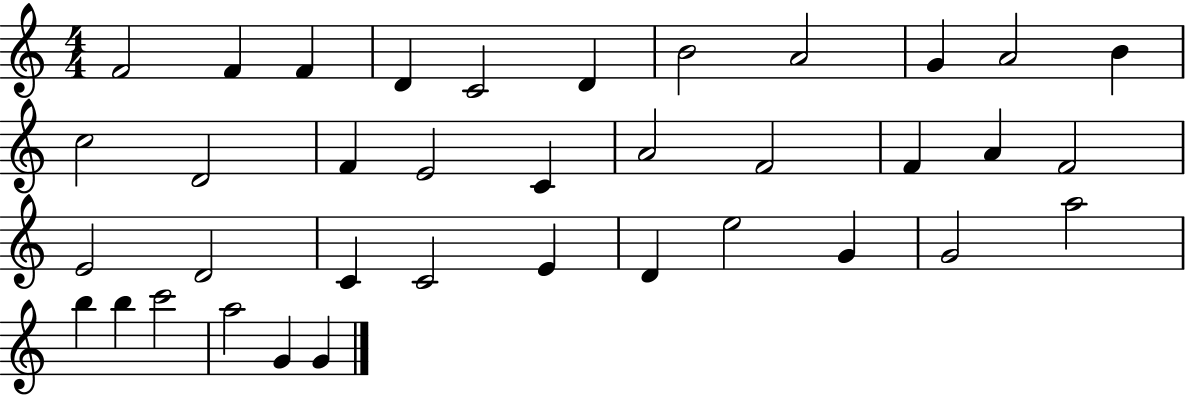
X:1
T:
M:4/4
L:1/8
K:C
F4 F2 F2 | D2 C4 D2 | B4 A4 | G2 A4 B2 |
c4 D4 | F2 E4 C2 | A4 F4 | F2 A2 F4 |
E4 D4 | C2 C4 E2 | D2 e4 G2 | G4 a4 |
b2 b2 c'4 | a4 G2 G2 |]